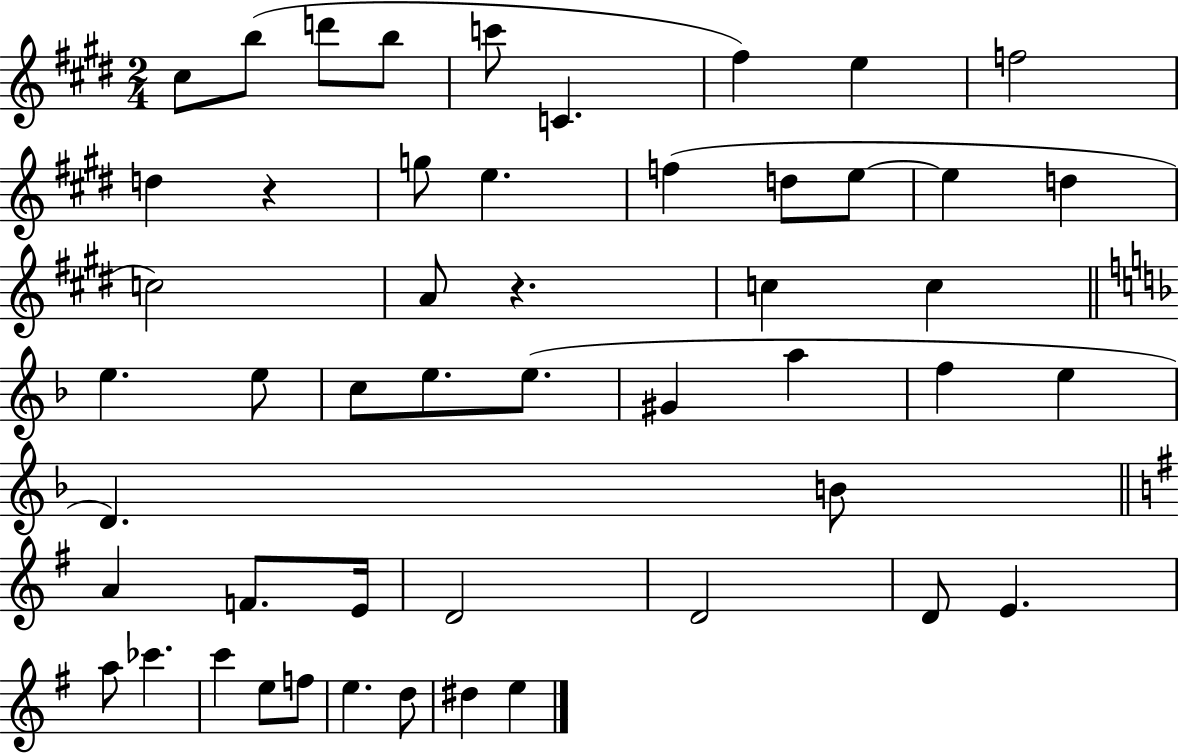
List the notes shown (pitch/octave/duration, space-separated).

C#5/e B5/e D6/e B5/e C6/e C4/q. F#5/q E5/q F5/h D5/q R/q G5/e E5/q. F5/q D5/e E5/e E5/q D5/q C5/h A4/e R/q. C5/q C5/q E5/q. E5/e C5/e E5/e. E5/e. G#4/q A5/q F5/q E5/q D4/q. B4/e A4/q F4/e. E4/s D4/h D4/h D4/e E4/q. A5/e Cb6/q. C6/q E5/e F5/e E5/q. D5/e D#5/q E5/q